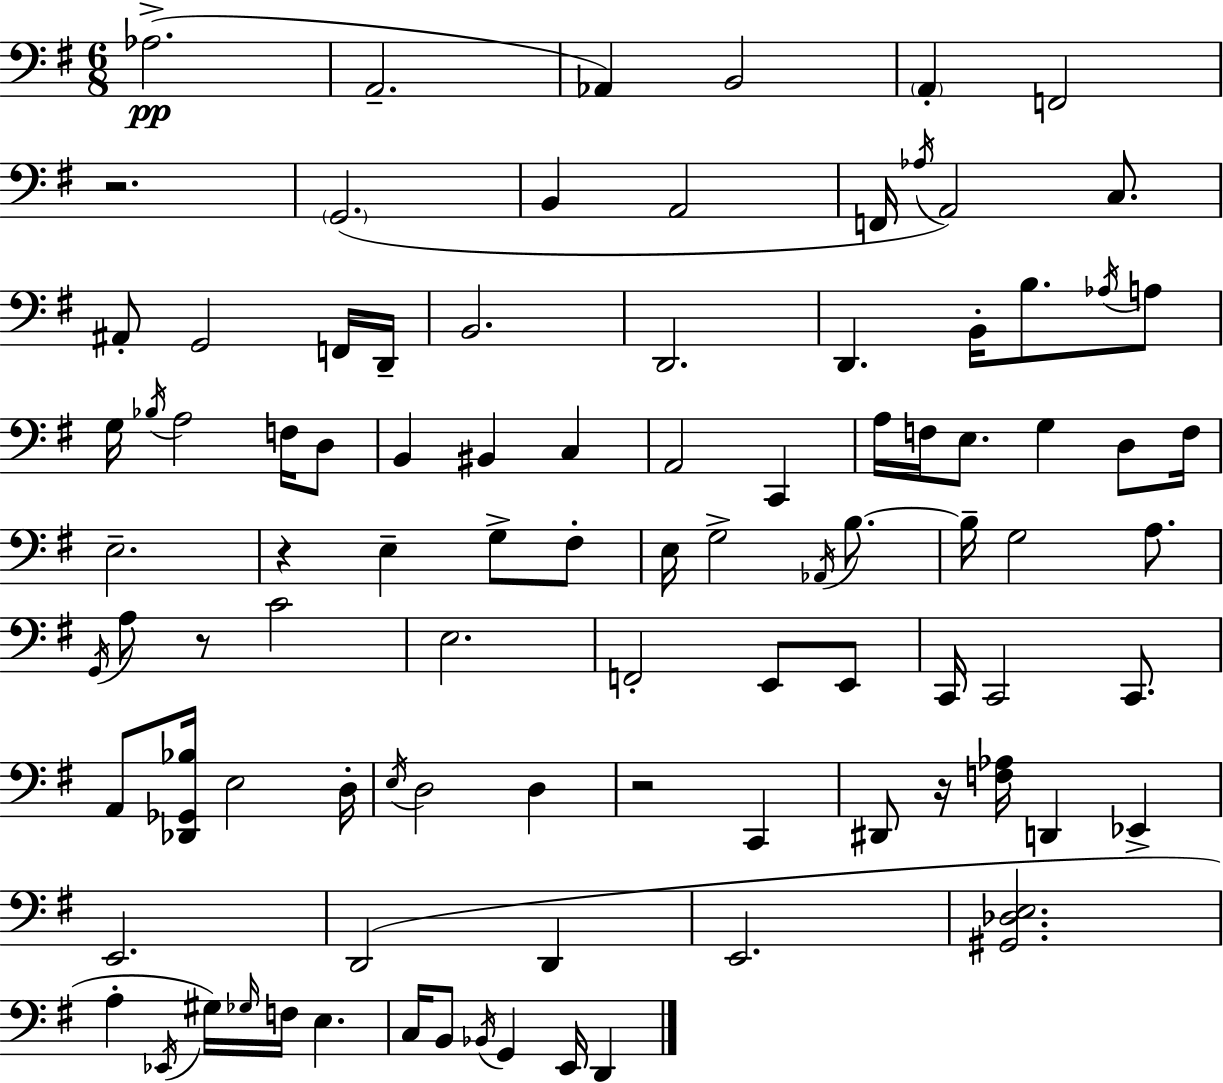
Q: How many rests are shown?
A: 5